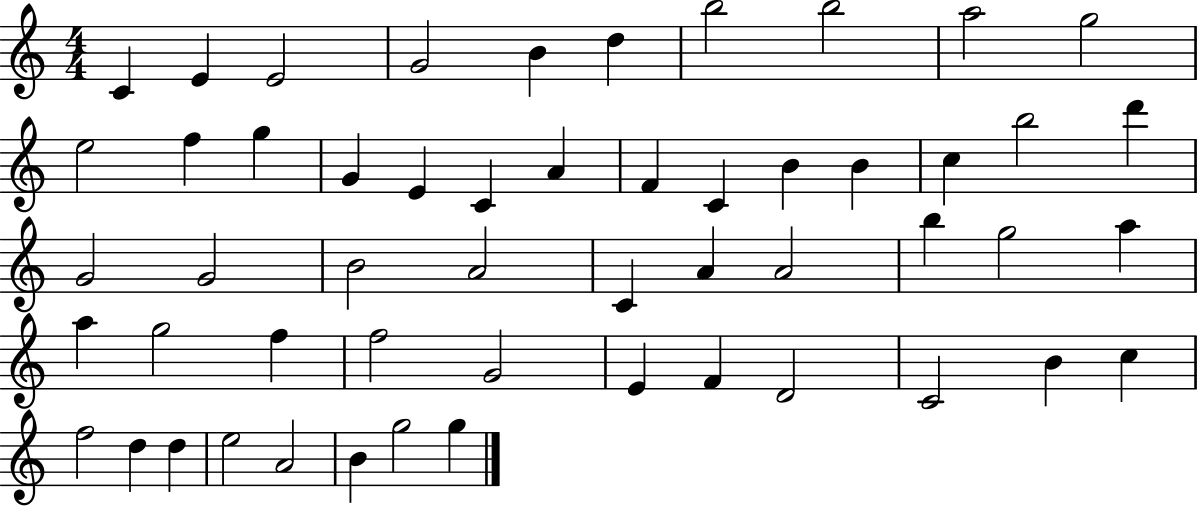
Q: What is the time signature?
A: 4/4